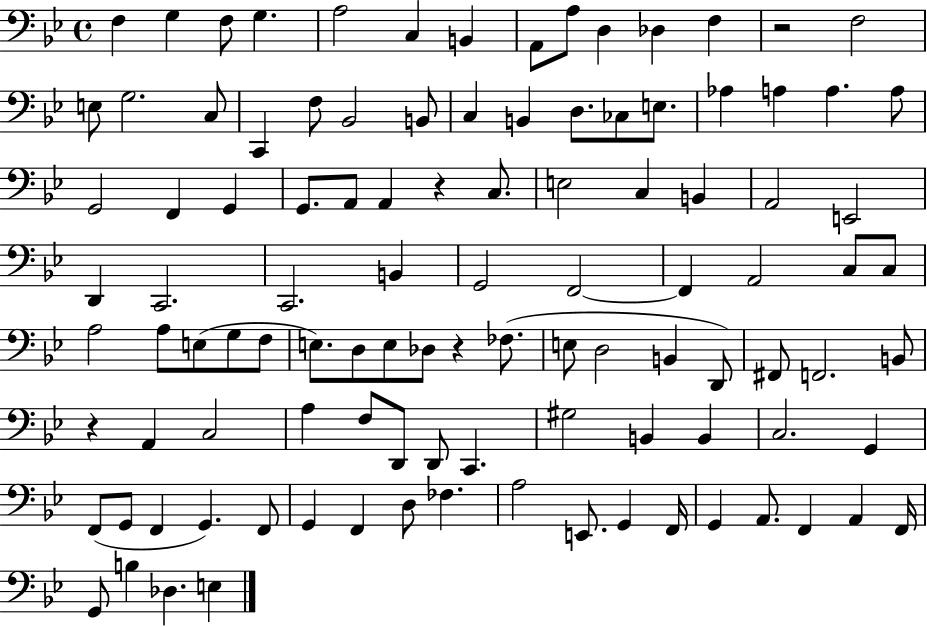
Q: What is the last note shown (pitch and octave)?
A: E3